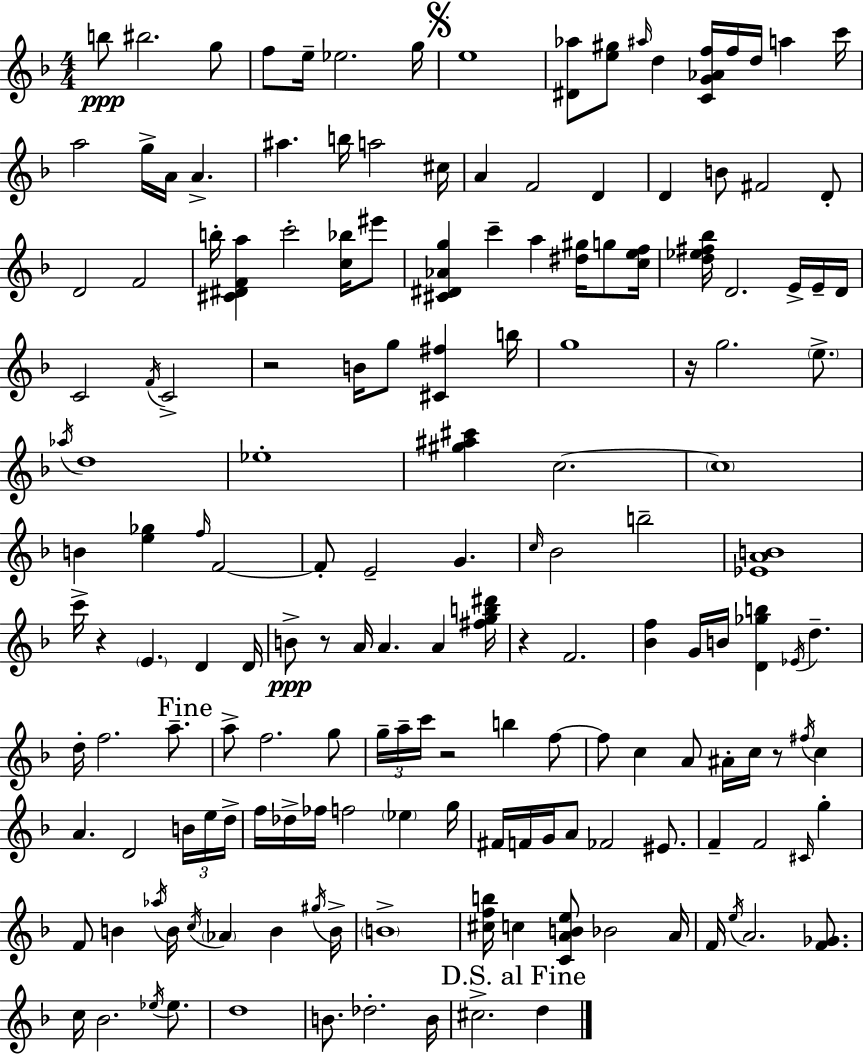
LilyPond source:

{
  \clef treble
  \numericTimeSignature
  \time 4/4
  \key d \minor
  b''8\ppp bis''2. g''8 | f''8 e''16-- ees''2. g''16 | \mark \markup { \musicglyph "scripts.segno" } e''1 | <dis' aes''>8 <e'' gis''>8 \grace { ais''16 } d''4 <c' g' aes' f''>16 f''16 d''16 a''4 c'''16 | \break a''2 g''16-> a'16 a'4.-> | ais''4. b''16 a''2 cis''16 | a'4 f'2 d'4 | d'4 b'8 fis'2 d'8-. | \break d'2 f'2 | b''16-. <cis' dis' f' a''>4 c'''2-. <c'' bes''>16 eis'''8 | <cis' dis' aes' g''>4 c'''4-- a''4 <dis'' gis''>16 g''8 <c'' e'' f''>16 | <d'' ees'' fis'' bes''>16 d'2. e'16-> e'16-- d'16 | \break c'2 \acciaccatura { f'16 } c'2-> | r2 b'16 g''8 <cis' fis''>4 b''16 | g''1 | r16 g''2. \parenthesize e''8.-> | \break \acciaccatura { aes''16 } d''1 | ees''1-. | <gis'' ais'' cis'''>4 c''2.~ | \parenthesize c''1 | \break b'4 <e'' ges''>4 \grace { f''16 } f'2~ | f'8-. e'2-- g'4. | \grace { c''16 } bes'2 b''2-- | <ees' a' b'>1 | \break c'''16-> r4 \parenthesize e'4. d'4 d'16 | b'8->\ppp r8 a'16 a'4. a'4 <fis'' g'' b'' dis'''>16 | r4 f'2. | <bes' f''>4 g'16 b'16 <d' ges'' b''>4 \acciaccatura { ees'16 } d''4.-- | \break d''16-. f''2. a''8.-- | \once \override Score.RehearsalMark.break-visibility = #begin-of-line-invisible \once \override Score.RehearsalMark.self-alignment-X = #RIGHT \mark "Fine" a''8-> f''2. g''8 | \tuplet 3/2 { g''16-- a''16-- c'''16 } r2 b''4 f''8~ | f''8 c''4 a'8 ais'16-. c''16 r8 \acciaccatura { fis''16 } c''4 | \break a'4. d'2 \tuplet 3/2 { b'16 e''16 d''16-> } | f''16 des''16-> fes''16 f''2 \parenthesize ees''4 g''16 | fis'16 f'16 g'16 a'8 fes'2 eis'8. | f'4-- f'2 \grace { cis'16 } g''4-. | \break f'8 b'4 \acciaccatura { aes''16 } b'16 \acciaccatura { c''16 } \parenthesize aes'4 b'4 \acciaccatura { gis''16 } b'16-> | \parenthesize b'1-> | <cis'' f'' b''>16 c''4 <c' a' b' e''>8 bes'2 a'16 | f'16 \acciaccatura { e''16 } a'2. <f' ges'>8. | \break c''16 bes'2. \acciaccatura { ees''16 } ees''8. | d''1 | b'8. des''2.-. b'16 | cis''2.-> d''4 | \break \once \override Score.RehearsalMark.break-visibility = #begin-of-line-invisible \once \override Score.RehearsalMark.self-alignment-X = #RIGHT \mark "D.S. al Fine" \bar "|."
}